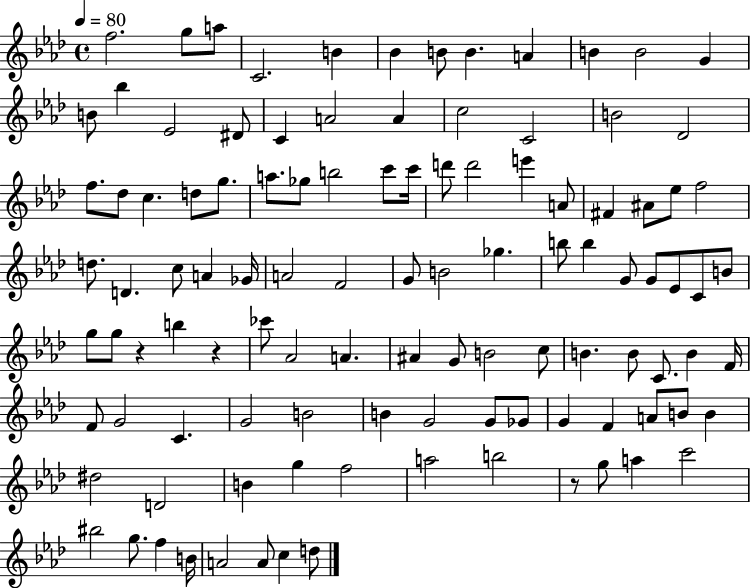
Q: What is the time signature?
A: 4/4